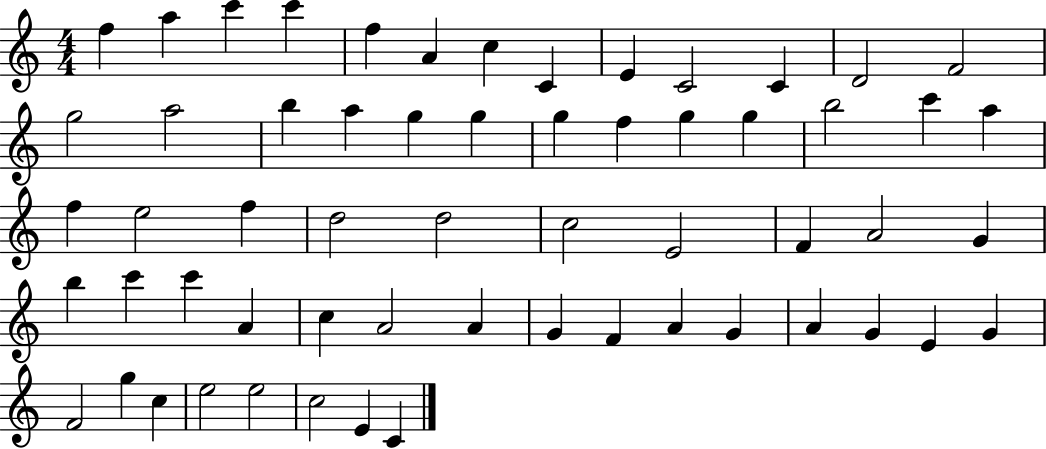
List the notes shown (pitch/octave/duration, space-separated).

F5/q A5/q C6/q C6/q F5/q A4/q C5/q C4/q E4/q C4/h C4/q D4/h F4/h G5/h A5/h B5/q A5/q G5/q G5/q G5/q F5/q G5/q G5/q B5/h C6/q A5/q F5/q E5/h F5/q D5/h D5/h C5/h E4/h F4/q A4/h G4/q B5/q C6/q C6/q A4/q C5/q A4/h A4/q G4/q F4/q A4/q G4/q A4/q G4/q E4/q G4/q F4/h G5/q C5/q E5/h E5/h C5/h E4/q C4/q